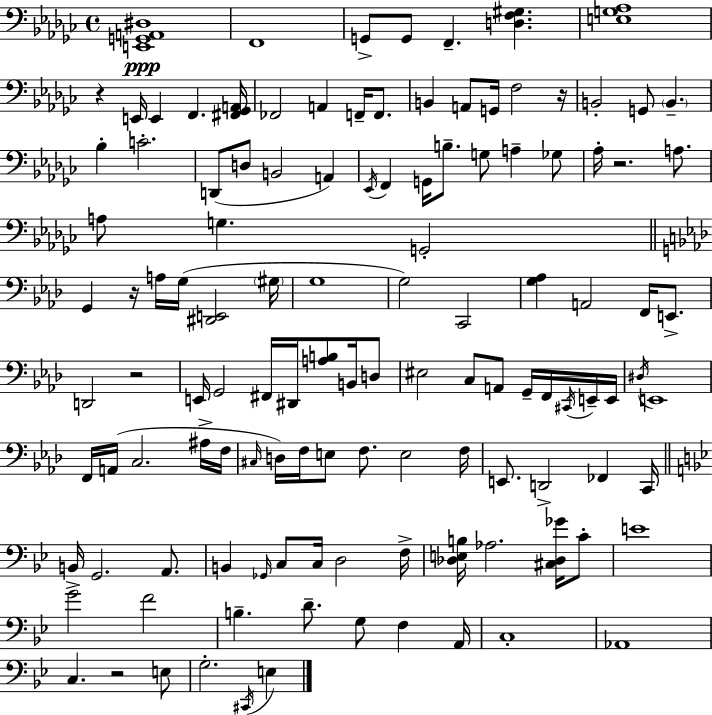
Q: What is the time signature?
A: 4/4